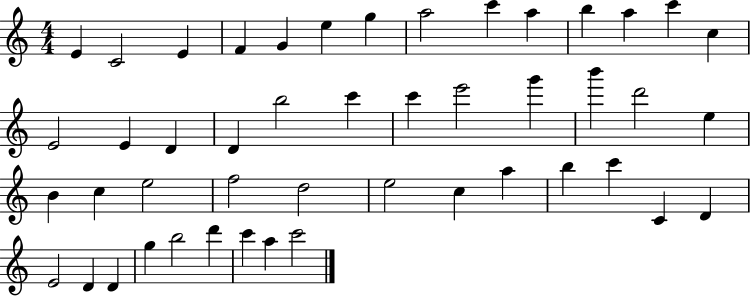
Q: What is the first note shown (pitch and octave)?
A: E4